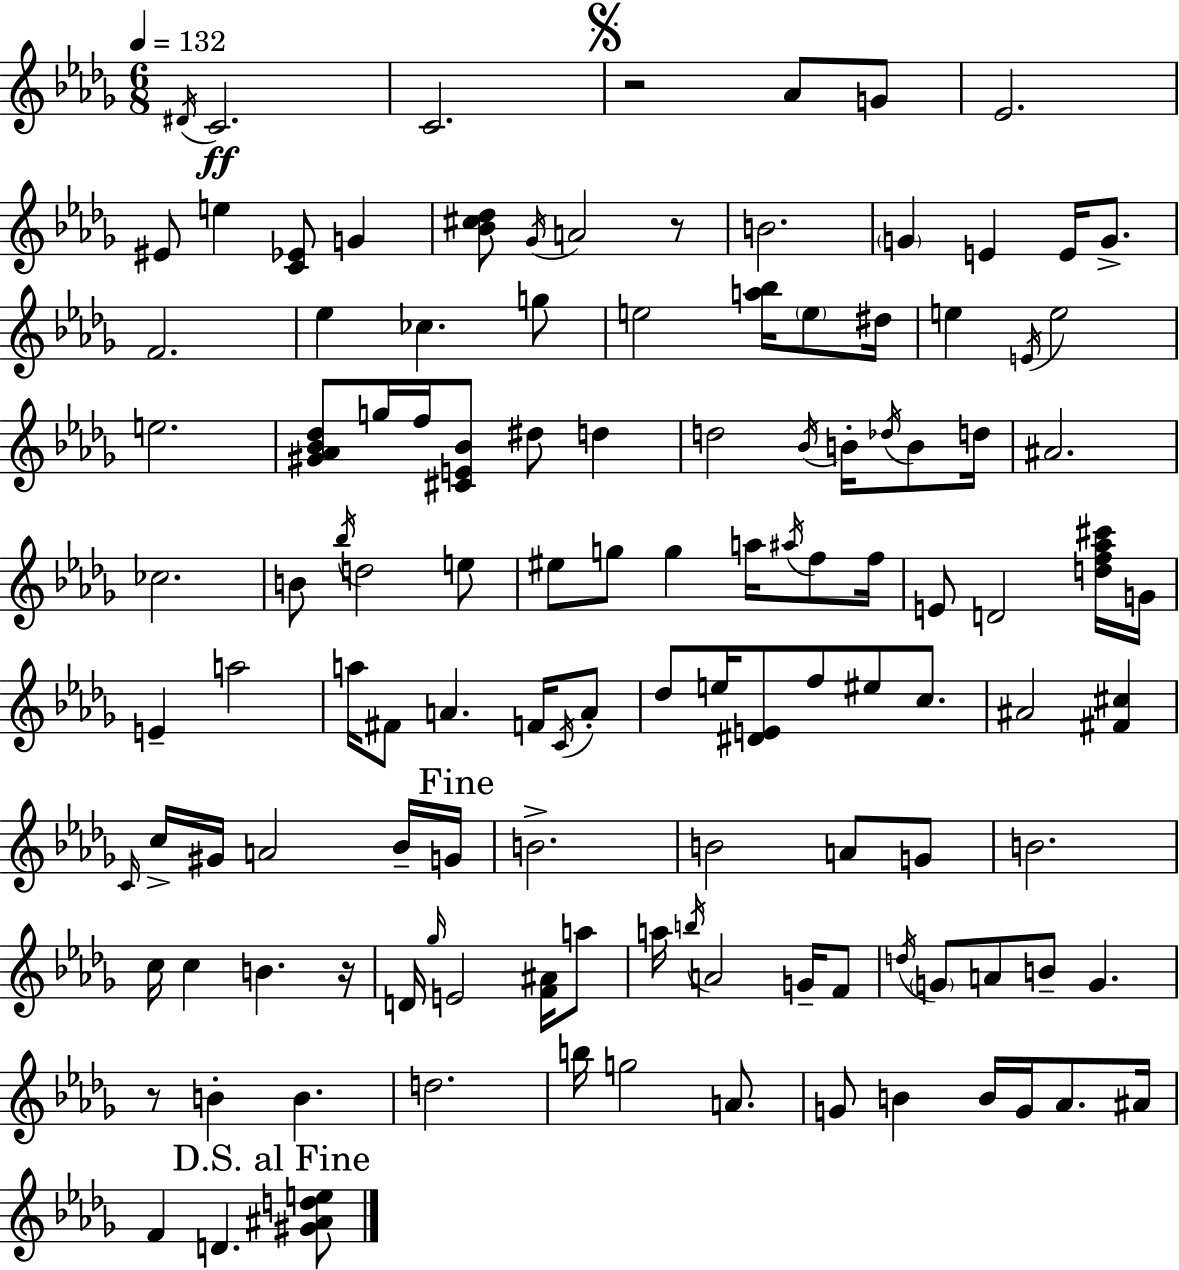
{
  \clef treble
  \numericTimeSignature
  \time 6/8
  \key bes \minor
  \tempo 4 = 132
  \acciaccatura { dis'16 }\ff c'2. | c'2. | \mark \markup { \musicglyph "scripts.segno" } r2 aes'8 g'8 | ees'2. | \break eis'8 e''4 <c' ees'>8 g'4 | <bes' cis'' des''>8 \acciaccatura { ges'16 } a'2 r8 | b'2. | \parenthesize g'4 e'4 e'16 g'8.-> | \break f'2. | ees''4 ces''4. g''8 | e''2 <a'' bes''>16 \parenthesize e''8 dis''16 | e''4 \acciaccatura { e'16 } e''2 | \break e''2. | <gis' aes' bes' des''>8 g''16 f''16 <cis' e' bes'>8 dis''8 d''4 | d''2 \acciaccatura { bes'16 } b'16-. \acciaccatura { des''16 } b'8 d''16 | ais'2. | \break ces''2. | b'8 \acciaccatura { bes''16 } d''2 e''8 | eis''8 g''8 g''4 a''16 \acciaccatura { ais''16 } f''8 f''16 | e'8 d'2 <d'' f'' aes'' cis'''>16 g'16 | \break e'4-- a''2 | a''16 fis'8 a'4. f'16 \acciaccatura { c'16 } a'8-. | des''8 e''16 <dis' e'>8 f''8 eis''8 c''8. | ais'2 <fis' cis''>4 | \break \grace { c'16 } c''16-> gis'16 a'2 bes'16-- g'16 | \once \override Score.RehearsalMark.break-visibility = #begin-of-line-invisible \once \override Score.RehearsalMark.self-alignment-X = #RIGHT \mark "Fine" b'2.-> | b'2 a'8 g'8 | b'2. | \break c''16 c''4 b'4. r16 | d'16 \grace { ges''16 } e'2 <f' ais'>16 a''8 | a''16 \acciaccatura { b''16 } a'2 g'16-- f'8 | \acciaccatura { d''16 } \parenthesize g'8 a'8 b'8-- g'4. | \break r8 b'4-. b'4. | d''2. | b''16 g''2 a'8. | g'8 b'4 b'16 g'16 aes'8. ais'16 | \break f'4 d'4. <gis' ais' d'' e''>8 | \once \override Score.RehearsalMark.break-visibility = #begin-of-line-invisible \once \override Score.RehearsalMark.self-alignment-X = #RIGHT \mark "D.S. al Fine" \bar "|."
}